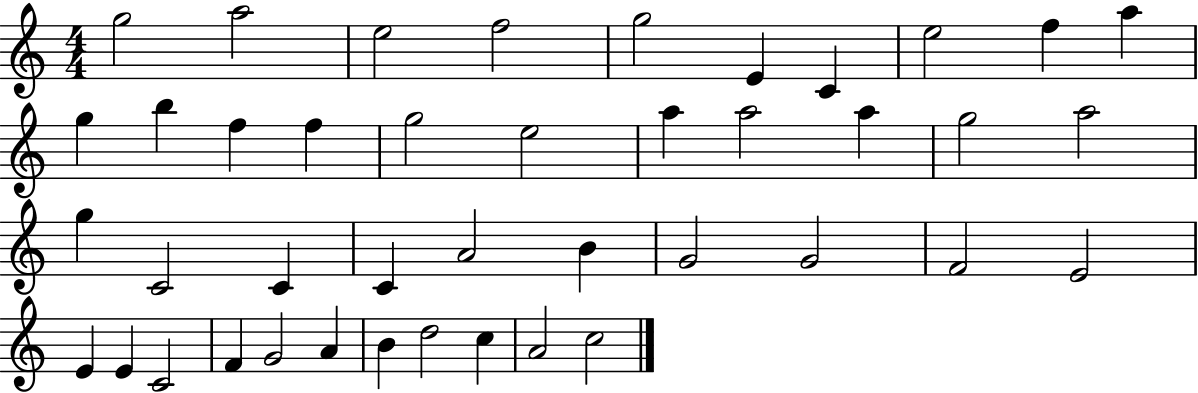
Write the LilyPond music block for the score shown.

{
  \clef treble
  \numericTimeSignature
  \time 4/4
  \key c \major
  g''2 a''2 | e''2 f''2 | g''2 e'4 c'4 | e''2 f''4 a''4 | \break g''4 b''4 f''4 f''4 | g''2 e''2 | a''4 a''2 a''4 | g''2 a''2 | \break g''4 c'2 c'4 | c'4 a'2 b'4 | g'2 g'2 | f'2 e'2 | \break e'4 e'4 c'2 | f'4 g'2 a'4 | b'4 d''2 c''4 | a'2 c''2 | \break \bar "|."
}